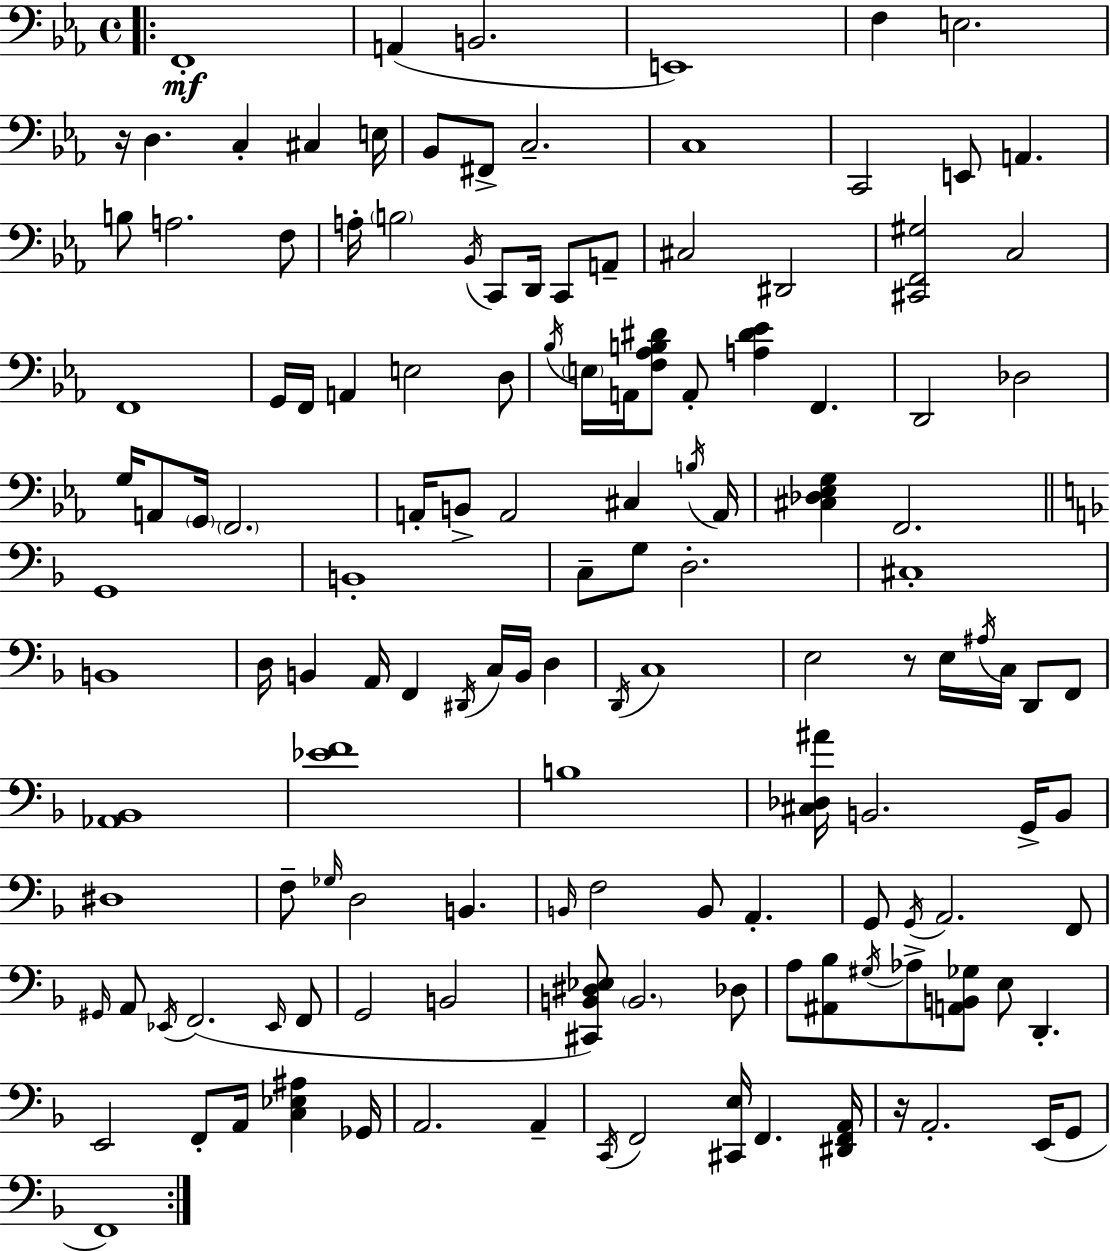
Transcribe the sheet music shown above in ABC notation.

X:1
T:
M:C
L:1/8
K:Eb clef=bass
|: !mf!.F,,8 | (=A,,2 =B,,6 | =E,,8) | F,2 =E,6 |
z/2 D,3 .C,2 ^C,2 =E,/2 | B,, !accent!^F,, !tenuto!C,6 | C,8 | C,,4 =E,, =A,,3 |
=B, =A,6 F, | .=A,/2 =B,4 {/_B,,/2} C,, D,,/2 C,, !tenuto!=A,, | ^C,4 ^D,,4 | [^C,,F,,^G,]4 =C,4 |
F,,8 | G,,/2 F,,/2 =A,,2 =E,4 D, | {/B,/2} =E,/2 =A,,/2 [F,_A,=B,^D] .=A,, [=A,^D_E]2 F,,3 | D,,4 _D,4 |
G,/2 =A,, G,,/2 F,,6 | .=A,,/2 !accent!=B,, =A,,4 ^C,2 {/=B,/2} =A,,/2 | [^C,_D,E,G,]2 F,,6 ||
K:F clef=bass
G,,8 | .=B,,8 | !tenuto!C, G, .D,6 | .^C,8 |
=B,,8 | D,/2 =B,,2 A,,/2 F,,2 {/^D,,/2} C,/2 =B,,/2 =D,2 | {/D,,/2} C,8 | E,4 z E,/2 {/^A,/2} C,/2 D,, F,, |
[_A,,B,,]8 | [_EF]8 | =B,8 | [^C,_D,^A]/2 =B,,6 !accent!G,,/2 =B,, |
^D,8 | !tenuto!F, {_G,/2} D,4 =B,,3 | {=B,,/2} F,4 =B,, .A,,3 | G,, {/G,,/2} A,,6 F,, |
{^G,,/2} A,, {/_E,,/2} (F,,6 {_E,,/2} F,, | G,,4 =B,,4 | [^C,,=B,,^D,_E,]) =B,,6 _D, | A, [^A,,B,] {/^G,/2} !accent!_A, [=A,,=B,,_G,] E, .D,,3 |
E,,4 .F,, A,,/2 [C,_E,^A,]2 _G,,/2 | A,,6 !tenuto!A,,2 | {/C,,/2} F,,4 [^C,,E,]/2 F,,3 [^D,,F,,A,,]/2 | z/2 .A,,6 (E,,/2 G,, |
F,,8) :|